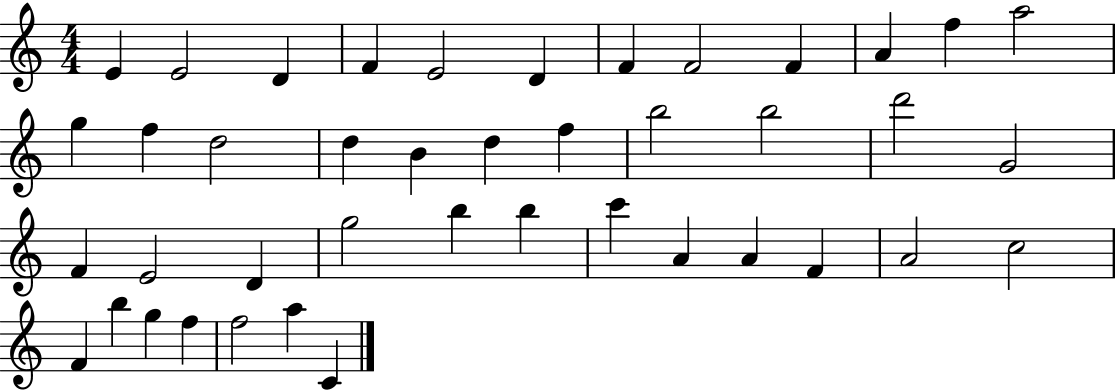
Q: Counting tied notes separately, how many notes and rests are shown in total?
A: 42